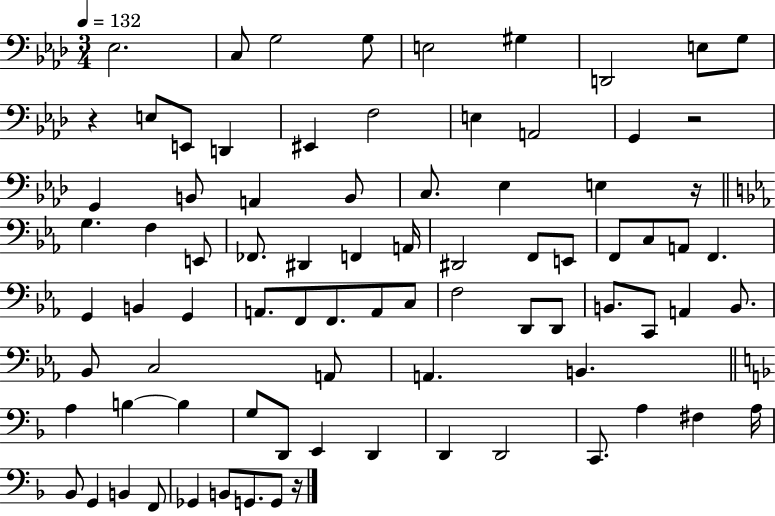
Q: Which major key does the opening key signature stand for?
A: Ab major